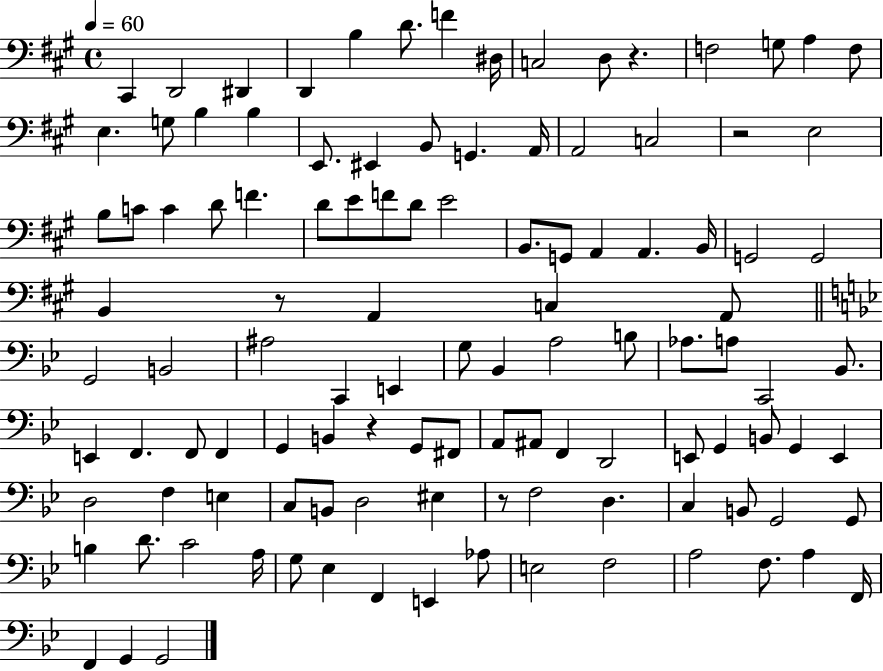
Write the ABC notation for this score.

X:1
T:
M:C
L:1/8
Q:1/4=60
K:A clef=bass
C,,2 D,,4 ^D,,2 | D,,2 B,2 D3/2 =F2 ^D,/2 | =C,4 D, z3 | =F,4 =G, A,2 =F, |
E,3 =G, B,2 B,2 | E,,3/2 ^E,,2 B,, =G,,3 A,,/2 | A,,4 =C,4 | z4 E,4 |
B, =C =C2 D =F3 | D E =F D E4 | B,,3/2 =G,, A,,2 A,,3 B,,/2 | =G,,4 =G,,4 |
B,,2 z A,,2 =C,2 A,, ||
K:Bb clef=bass
G,,4 =B,,4 | ^A,4 C,,2 =E,,2 | G, B,,2 A,4 =B, | _A,3/2 =A, C,,4 B,,3/2 |
=E,,2 F,,3 F,, F,,2 | G,,2 =B,,2 z2 G,, ^F,, | A,, ^A,, F,,2 D,,4 | =E,, G,,2 =B,, G,,2 =E,,2 |
D,4 F,2 =E,2 | C, =B,, D,4 ^E,2 | z F,4 D,3 | C,2 =B,, G,,4 G,, |
=B,2 D3/2 C4 A,/2 | G, E,2 F,,2 =E,,2 _A, | =E,4 F,4 | A,4 F,3/2 A,2 F,,/2 |
F,,2 G,,2 G,,4 |]